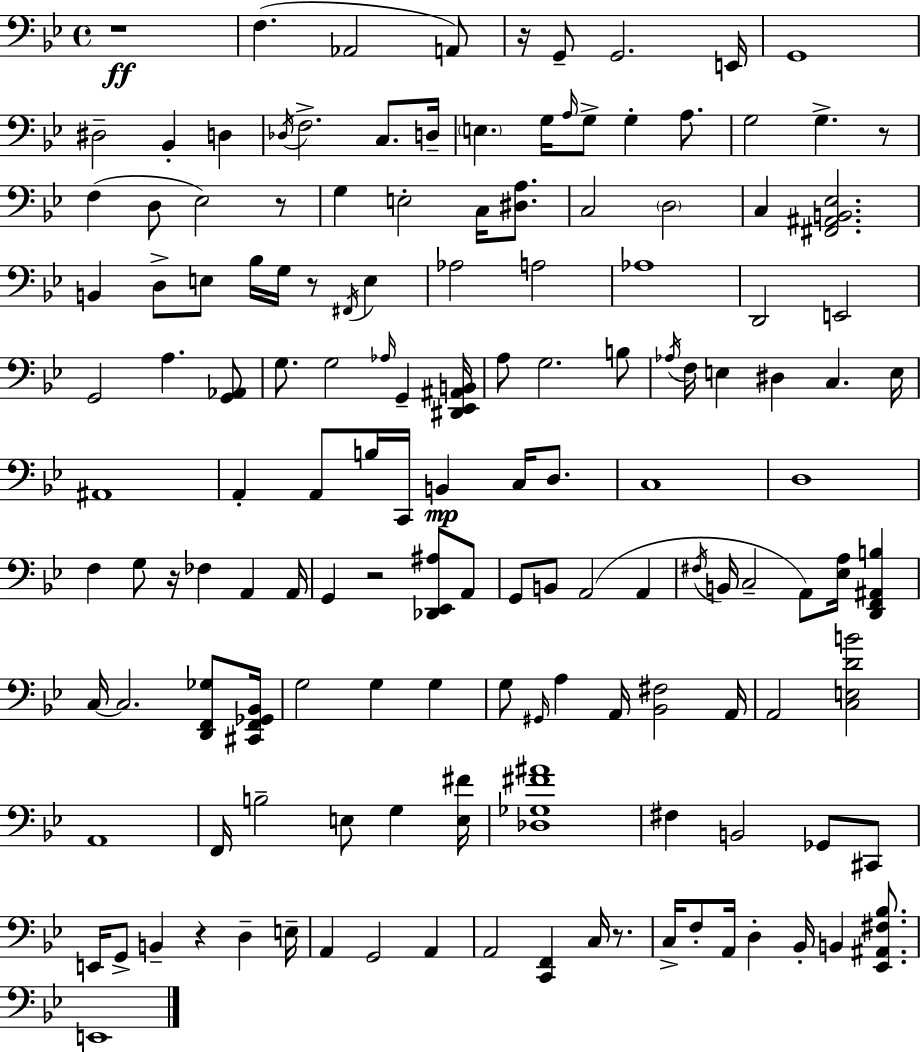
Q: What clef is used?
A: bass